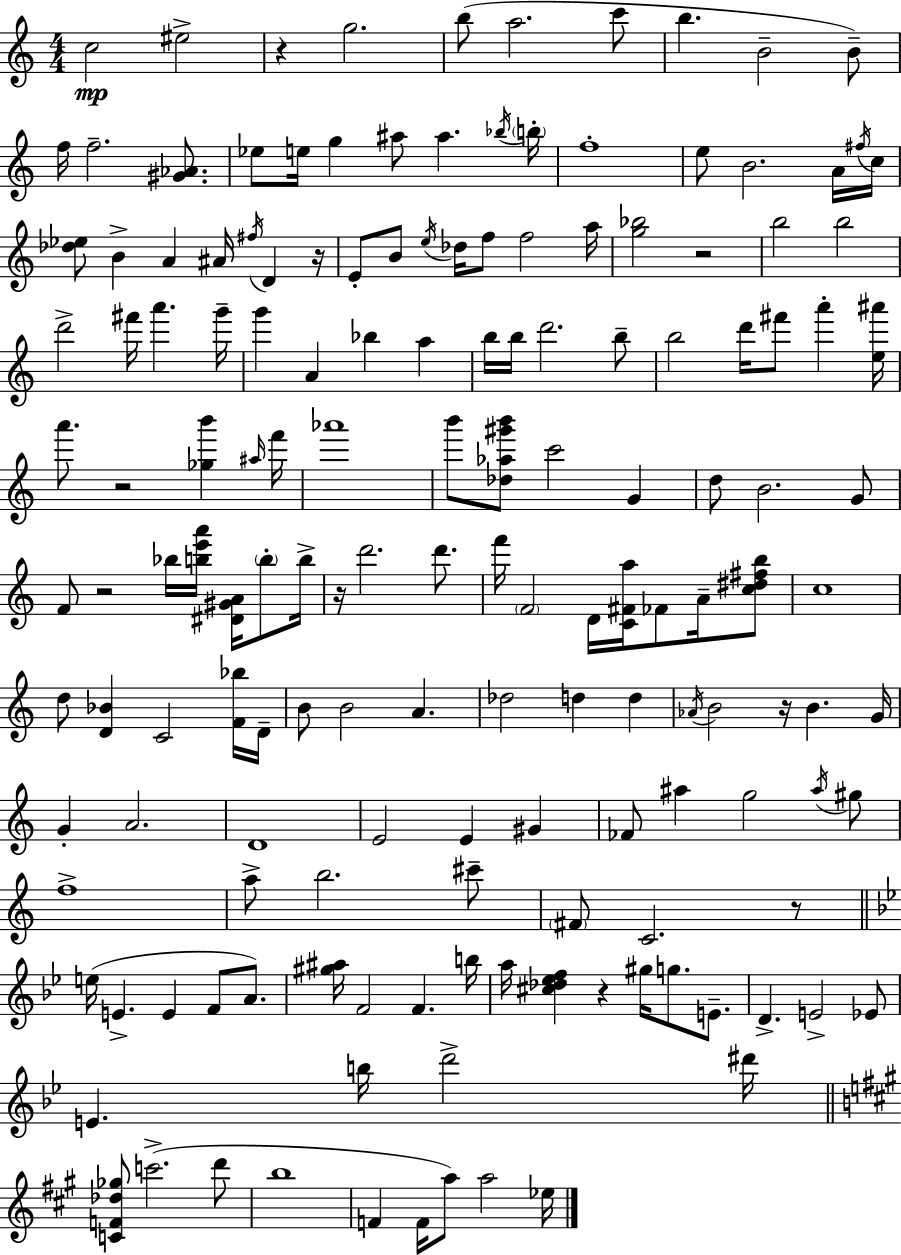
{
  \clef treble
  \numericTimeSignature
  \time 4/4
  \key a \minor
  c''2\mp eis''2-> | r4 g''2. | b''8( a''2. c'''8 | b''4. b'2-- b'8--) | \break f''16 f''2.-- <gis' aes'>8. | ees''8 e''16 g''4 ais''8 ais''4. \acciaccatura { bes''16 } \parenthesize b''16-. | f''1-. | e''8 b'2. a'16 \acciaccatura { fis''16 } c''16 | \break <des'' ees''>8 b'4-> a'4 ais'16 \acciaccatura { fis''16 } d'4 r16 | e'8-. b'8 \acciaccatura { e''16 } des''16 f''8 f''2 a''16 | <g'' bes''>2 r2 | b''2 b''2 | \break d'''2-> fis'''16 a'''4. g'''16-- | g'''4 a'4 bes''4 a''4 | b''16 b''16 d'''2. b''8-- | b''2 d'''16 fis'''8 a'''4-. <e'' ais'''>16 | \break a'''8. r2 <ges'' b'''>4 \grace { ais''16 } f'''16 | aes'''1 | b'''8 <des'' aes'' gis''' b'''>8 c'''2 g'4 | d''8 b'2. g'8 | \break f'8 r2 bes''16 <b'' e''' a'''>16 <dis' gis' a'>16 \parenthesize b''8-. b''16-> | r16 d'''2. d'''8. | f'''16 \parenthesize f'2 d'16 <c' fis' a''>16 fes'8 a'16-- <c'' dis'' fis'' b''>8 | c''1 | \break d''8 <d' bes'>4 c'2 <f' bes''>16 d'16-- | b'8 b'2 a'4. | des''2 d''4 d''4 | \acciaccatura { aes'16 } b'2 r16 b'4. g'16 | \break g'4-. a'2. | d'1 | e'2 e'4 gis'4 | fes'8 ais''4 g''2 \acciaccatura { ais''16 } gis''8 | \break f''1-> | a''8-> b''2. cis'''8-- | \parenthesize fis'8 c'2. r8 | \bar "||" \break \key g \minor e''16( e'4.-> e'4 f'8 a'8.) | <gis'' ais''>16 f'2 f'4. b''16 | a''16 <cis'' des'' ees'' f''>4 r4 gis''16 g''8. e'8.-- | d'4.-> e'2-> ees'8 | \break e'4. b''16 d'''2-> dis'''16 | \bar "||" \break \key a \major <c' f' des'' ges''>8 c'''2.->( d'''8 | b''1 | f'4 f'16 a''8) a''2 ees''16 | \bar "|."
}